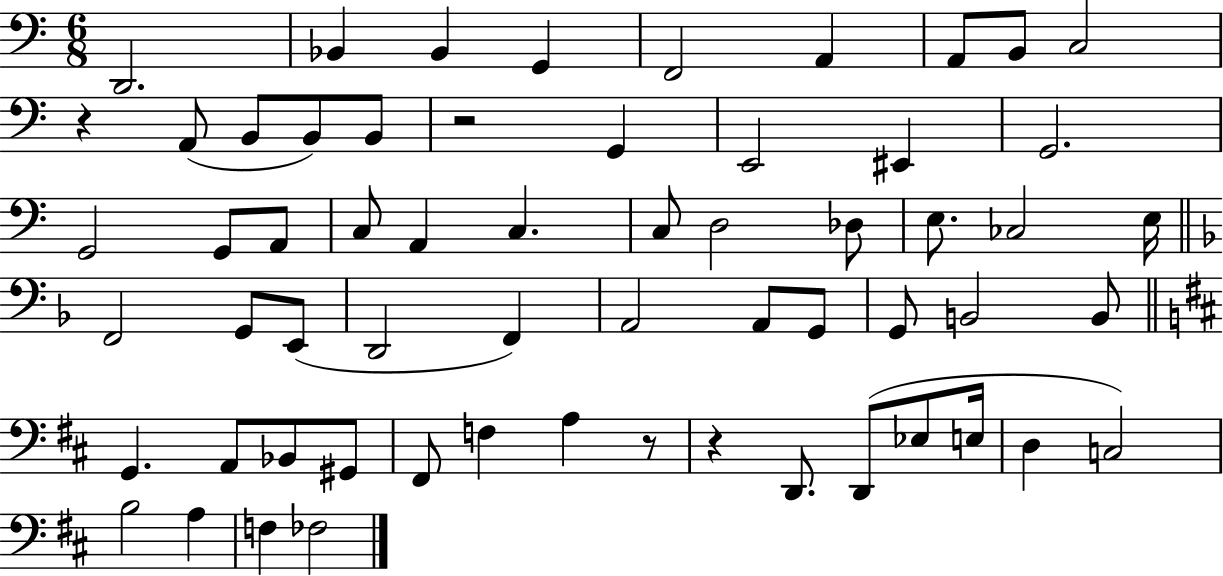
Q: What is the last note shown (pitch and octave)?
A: Fb3